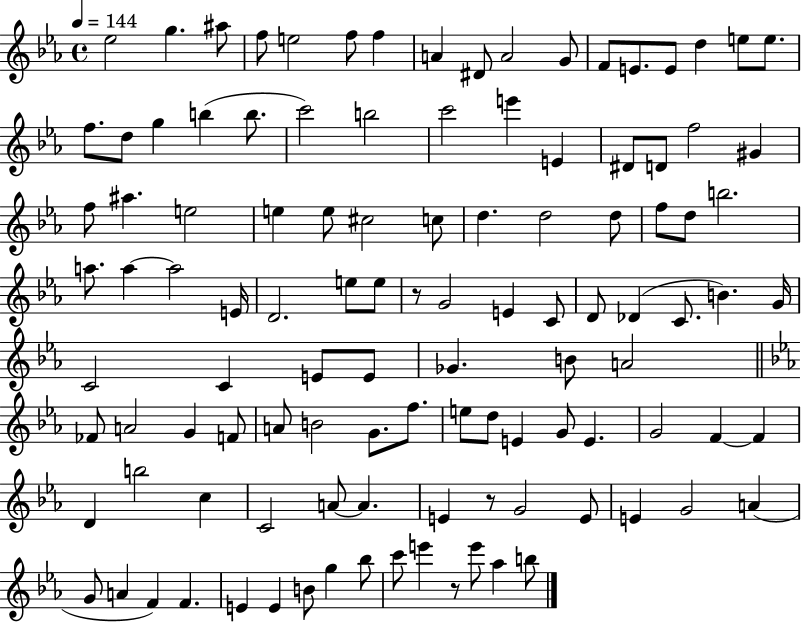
{
  \clef treble
  \time 4/4
  \defaultTimeSignature
  \key ees \major
  \tempo 4 = 144
  ees''2 g''4. ais''8 | f''8 e''2 f''8 f''4 | a'4 dis'8 a'2 g'8 | f'8 e'8. e'8 d''4 e''8 e''8. | \break f''8. d''8 g''4 b''4( b''8. | c'''2) b''2 | c'''2 e'''4 e'4 | dis'8 d'8 f''2 gis'4 | \break f''8 ais''4. e''2 | e''4 e''8 cis''2 c''8 | d''4. d''2 d''8 | f''8 d''8 b''2. | \break a''8. a''4~ a''2 e'16 | d'2. e''8 e''8 | r8 g'2 e'4 c'8 | d'8 des'4( c'8. b'4.) g'16 | \break c'2 c'4 e'8 e'8 | ges'4. b'8 a'2 | \bar "||" \break \key c \minor fes'8 a'2 g'4 f'8 | a'8 b'2 g'8. f''8. | e''8 d''8 e'4 g'8 e'4. | g'2 f'4~ f'4 | \break d'4 b''2 c''4 | c'2 a'8~ a'4. | e'4 r8 g'2 e'8 | e'4 g'2 a'4( | \break g'8 a'4 f'4) f'4. | e'4 e'4 b'8 g''4 bes''8 | c'''8 e'''4 r8 e'''8 aes''4 b''8 | \bar "|."
}